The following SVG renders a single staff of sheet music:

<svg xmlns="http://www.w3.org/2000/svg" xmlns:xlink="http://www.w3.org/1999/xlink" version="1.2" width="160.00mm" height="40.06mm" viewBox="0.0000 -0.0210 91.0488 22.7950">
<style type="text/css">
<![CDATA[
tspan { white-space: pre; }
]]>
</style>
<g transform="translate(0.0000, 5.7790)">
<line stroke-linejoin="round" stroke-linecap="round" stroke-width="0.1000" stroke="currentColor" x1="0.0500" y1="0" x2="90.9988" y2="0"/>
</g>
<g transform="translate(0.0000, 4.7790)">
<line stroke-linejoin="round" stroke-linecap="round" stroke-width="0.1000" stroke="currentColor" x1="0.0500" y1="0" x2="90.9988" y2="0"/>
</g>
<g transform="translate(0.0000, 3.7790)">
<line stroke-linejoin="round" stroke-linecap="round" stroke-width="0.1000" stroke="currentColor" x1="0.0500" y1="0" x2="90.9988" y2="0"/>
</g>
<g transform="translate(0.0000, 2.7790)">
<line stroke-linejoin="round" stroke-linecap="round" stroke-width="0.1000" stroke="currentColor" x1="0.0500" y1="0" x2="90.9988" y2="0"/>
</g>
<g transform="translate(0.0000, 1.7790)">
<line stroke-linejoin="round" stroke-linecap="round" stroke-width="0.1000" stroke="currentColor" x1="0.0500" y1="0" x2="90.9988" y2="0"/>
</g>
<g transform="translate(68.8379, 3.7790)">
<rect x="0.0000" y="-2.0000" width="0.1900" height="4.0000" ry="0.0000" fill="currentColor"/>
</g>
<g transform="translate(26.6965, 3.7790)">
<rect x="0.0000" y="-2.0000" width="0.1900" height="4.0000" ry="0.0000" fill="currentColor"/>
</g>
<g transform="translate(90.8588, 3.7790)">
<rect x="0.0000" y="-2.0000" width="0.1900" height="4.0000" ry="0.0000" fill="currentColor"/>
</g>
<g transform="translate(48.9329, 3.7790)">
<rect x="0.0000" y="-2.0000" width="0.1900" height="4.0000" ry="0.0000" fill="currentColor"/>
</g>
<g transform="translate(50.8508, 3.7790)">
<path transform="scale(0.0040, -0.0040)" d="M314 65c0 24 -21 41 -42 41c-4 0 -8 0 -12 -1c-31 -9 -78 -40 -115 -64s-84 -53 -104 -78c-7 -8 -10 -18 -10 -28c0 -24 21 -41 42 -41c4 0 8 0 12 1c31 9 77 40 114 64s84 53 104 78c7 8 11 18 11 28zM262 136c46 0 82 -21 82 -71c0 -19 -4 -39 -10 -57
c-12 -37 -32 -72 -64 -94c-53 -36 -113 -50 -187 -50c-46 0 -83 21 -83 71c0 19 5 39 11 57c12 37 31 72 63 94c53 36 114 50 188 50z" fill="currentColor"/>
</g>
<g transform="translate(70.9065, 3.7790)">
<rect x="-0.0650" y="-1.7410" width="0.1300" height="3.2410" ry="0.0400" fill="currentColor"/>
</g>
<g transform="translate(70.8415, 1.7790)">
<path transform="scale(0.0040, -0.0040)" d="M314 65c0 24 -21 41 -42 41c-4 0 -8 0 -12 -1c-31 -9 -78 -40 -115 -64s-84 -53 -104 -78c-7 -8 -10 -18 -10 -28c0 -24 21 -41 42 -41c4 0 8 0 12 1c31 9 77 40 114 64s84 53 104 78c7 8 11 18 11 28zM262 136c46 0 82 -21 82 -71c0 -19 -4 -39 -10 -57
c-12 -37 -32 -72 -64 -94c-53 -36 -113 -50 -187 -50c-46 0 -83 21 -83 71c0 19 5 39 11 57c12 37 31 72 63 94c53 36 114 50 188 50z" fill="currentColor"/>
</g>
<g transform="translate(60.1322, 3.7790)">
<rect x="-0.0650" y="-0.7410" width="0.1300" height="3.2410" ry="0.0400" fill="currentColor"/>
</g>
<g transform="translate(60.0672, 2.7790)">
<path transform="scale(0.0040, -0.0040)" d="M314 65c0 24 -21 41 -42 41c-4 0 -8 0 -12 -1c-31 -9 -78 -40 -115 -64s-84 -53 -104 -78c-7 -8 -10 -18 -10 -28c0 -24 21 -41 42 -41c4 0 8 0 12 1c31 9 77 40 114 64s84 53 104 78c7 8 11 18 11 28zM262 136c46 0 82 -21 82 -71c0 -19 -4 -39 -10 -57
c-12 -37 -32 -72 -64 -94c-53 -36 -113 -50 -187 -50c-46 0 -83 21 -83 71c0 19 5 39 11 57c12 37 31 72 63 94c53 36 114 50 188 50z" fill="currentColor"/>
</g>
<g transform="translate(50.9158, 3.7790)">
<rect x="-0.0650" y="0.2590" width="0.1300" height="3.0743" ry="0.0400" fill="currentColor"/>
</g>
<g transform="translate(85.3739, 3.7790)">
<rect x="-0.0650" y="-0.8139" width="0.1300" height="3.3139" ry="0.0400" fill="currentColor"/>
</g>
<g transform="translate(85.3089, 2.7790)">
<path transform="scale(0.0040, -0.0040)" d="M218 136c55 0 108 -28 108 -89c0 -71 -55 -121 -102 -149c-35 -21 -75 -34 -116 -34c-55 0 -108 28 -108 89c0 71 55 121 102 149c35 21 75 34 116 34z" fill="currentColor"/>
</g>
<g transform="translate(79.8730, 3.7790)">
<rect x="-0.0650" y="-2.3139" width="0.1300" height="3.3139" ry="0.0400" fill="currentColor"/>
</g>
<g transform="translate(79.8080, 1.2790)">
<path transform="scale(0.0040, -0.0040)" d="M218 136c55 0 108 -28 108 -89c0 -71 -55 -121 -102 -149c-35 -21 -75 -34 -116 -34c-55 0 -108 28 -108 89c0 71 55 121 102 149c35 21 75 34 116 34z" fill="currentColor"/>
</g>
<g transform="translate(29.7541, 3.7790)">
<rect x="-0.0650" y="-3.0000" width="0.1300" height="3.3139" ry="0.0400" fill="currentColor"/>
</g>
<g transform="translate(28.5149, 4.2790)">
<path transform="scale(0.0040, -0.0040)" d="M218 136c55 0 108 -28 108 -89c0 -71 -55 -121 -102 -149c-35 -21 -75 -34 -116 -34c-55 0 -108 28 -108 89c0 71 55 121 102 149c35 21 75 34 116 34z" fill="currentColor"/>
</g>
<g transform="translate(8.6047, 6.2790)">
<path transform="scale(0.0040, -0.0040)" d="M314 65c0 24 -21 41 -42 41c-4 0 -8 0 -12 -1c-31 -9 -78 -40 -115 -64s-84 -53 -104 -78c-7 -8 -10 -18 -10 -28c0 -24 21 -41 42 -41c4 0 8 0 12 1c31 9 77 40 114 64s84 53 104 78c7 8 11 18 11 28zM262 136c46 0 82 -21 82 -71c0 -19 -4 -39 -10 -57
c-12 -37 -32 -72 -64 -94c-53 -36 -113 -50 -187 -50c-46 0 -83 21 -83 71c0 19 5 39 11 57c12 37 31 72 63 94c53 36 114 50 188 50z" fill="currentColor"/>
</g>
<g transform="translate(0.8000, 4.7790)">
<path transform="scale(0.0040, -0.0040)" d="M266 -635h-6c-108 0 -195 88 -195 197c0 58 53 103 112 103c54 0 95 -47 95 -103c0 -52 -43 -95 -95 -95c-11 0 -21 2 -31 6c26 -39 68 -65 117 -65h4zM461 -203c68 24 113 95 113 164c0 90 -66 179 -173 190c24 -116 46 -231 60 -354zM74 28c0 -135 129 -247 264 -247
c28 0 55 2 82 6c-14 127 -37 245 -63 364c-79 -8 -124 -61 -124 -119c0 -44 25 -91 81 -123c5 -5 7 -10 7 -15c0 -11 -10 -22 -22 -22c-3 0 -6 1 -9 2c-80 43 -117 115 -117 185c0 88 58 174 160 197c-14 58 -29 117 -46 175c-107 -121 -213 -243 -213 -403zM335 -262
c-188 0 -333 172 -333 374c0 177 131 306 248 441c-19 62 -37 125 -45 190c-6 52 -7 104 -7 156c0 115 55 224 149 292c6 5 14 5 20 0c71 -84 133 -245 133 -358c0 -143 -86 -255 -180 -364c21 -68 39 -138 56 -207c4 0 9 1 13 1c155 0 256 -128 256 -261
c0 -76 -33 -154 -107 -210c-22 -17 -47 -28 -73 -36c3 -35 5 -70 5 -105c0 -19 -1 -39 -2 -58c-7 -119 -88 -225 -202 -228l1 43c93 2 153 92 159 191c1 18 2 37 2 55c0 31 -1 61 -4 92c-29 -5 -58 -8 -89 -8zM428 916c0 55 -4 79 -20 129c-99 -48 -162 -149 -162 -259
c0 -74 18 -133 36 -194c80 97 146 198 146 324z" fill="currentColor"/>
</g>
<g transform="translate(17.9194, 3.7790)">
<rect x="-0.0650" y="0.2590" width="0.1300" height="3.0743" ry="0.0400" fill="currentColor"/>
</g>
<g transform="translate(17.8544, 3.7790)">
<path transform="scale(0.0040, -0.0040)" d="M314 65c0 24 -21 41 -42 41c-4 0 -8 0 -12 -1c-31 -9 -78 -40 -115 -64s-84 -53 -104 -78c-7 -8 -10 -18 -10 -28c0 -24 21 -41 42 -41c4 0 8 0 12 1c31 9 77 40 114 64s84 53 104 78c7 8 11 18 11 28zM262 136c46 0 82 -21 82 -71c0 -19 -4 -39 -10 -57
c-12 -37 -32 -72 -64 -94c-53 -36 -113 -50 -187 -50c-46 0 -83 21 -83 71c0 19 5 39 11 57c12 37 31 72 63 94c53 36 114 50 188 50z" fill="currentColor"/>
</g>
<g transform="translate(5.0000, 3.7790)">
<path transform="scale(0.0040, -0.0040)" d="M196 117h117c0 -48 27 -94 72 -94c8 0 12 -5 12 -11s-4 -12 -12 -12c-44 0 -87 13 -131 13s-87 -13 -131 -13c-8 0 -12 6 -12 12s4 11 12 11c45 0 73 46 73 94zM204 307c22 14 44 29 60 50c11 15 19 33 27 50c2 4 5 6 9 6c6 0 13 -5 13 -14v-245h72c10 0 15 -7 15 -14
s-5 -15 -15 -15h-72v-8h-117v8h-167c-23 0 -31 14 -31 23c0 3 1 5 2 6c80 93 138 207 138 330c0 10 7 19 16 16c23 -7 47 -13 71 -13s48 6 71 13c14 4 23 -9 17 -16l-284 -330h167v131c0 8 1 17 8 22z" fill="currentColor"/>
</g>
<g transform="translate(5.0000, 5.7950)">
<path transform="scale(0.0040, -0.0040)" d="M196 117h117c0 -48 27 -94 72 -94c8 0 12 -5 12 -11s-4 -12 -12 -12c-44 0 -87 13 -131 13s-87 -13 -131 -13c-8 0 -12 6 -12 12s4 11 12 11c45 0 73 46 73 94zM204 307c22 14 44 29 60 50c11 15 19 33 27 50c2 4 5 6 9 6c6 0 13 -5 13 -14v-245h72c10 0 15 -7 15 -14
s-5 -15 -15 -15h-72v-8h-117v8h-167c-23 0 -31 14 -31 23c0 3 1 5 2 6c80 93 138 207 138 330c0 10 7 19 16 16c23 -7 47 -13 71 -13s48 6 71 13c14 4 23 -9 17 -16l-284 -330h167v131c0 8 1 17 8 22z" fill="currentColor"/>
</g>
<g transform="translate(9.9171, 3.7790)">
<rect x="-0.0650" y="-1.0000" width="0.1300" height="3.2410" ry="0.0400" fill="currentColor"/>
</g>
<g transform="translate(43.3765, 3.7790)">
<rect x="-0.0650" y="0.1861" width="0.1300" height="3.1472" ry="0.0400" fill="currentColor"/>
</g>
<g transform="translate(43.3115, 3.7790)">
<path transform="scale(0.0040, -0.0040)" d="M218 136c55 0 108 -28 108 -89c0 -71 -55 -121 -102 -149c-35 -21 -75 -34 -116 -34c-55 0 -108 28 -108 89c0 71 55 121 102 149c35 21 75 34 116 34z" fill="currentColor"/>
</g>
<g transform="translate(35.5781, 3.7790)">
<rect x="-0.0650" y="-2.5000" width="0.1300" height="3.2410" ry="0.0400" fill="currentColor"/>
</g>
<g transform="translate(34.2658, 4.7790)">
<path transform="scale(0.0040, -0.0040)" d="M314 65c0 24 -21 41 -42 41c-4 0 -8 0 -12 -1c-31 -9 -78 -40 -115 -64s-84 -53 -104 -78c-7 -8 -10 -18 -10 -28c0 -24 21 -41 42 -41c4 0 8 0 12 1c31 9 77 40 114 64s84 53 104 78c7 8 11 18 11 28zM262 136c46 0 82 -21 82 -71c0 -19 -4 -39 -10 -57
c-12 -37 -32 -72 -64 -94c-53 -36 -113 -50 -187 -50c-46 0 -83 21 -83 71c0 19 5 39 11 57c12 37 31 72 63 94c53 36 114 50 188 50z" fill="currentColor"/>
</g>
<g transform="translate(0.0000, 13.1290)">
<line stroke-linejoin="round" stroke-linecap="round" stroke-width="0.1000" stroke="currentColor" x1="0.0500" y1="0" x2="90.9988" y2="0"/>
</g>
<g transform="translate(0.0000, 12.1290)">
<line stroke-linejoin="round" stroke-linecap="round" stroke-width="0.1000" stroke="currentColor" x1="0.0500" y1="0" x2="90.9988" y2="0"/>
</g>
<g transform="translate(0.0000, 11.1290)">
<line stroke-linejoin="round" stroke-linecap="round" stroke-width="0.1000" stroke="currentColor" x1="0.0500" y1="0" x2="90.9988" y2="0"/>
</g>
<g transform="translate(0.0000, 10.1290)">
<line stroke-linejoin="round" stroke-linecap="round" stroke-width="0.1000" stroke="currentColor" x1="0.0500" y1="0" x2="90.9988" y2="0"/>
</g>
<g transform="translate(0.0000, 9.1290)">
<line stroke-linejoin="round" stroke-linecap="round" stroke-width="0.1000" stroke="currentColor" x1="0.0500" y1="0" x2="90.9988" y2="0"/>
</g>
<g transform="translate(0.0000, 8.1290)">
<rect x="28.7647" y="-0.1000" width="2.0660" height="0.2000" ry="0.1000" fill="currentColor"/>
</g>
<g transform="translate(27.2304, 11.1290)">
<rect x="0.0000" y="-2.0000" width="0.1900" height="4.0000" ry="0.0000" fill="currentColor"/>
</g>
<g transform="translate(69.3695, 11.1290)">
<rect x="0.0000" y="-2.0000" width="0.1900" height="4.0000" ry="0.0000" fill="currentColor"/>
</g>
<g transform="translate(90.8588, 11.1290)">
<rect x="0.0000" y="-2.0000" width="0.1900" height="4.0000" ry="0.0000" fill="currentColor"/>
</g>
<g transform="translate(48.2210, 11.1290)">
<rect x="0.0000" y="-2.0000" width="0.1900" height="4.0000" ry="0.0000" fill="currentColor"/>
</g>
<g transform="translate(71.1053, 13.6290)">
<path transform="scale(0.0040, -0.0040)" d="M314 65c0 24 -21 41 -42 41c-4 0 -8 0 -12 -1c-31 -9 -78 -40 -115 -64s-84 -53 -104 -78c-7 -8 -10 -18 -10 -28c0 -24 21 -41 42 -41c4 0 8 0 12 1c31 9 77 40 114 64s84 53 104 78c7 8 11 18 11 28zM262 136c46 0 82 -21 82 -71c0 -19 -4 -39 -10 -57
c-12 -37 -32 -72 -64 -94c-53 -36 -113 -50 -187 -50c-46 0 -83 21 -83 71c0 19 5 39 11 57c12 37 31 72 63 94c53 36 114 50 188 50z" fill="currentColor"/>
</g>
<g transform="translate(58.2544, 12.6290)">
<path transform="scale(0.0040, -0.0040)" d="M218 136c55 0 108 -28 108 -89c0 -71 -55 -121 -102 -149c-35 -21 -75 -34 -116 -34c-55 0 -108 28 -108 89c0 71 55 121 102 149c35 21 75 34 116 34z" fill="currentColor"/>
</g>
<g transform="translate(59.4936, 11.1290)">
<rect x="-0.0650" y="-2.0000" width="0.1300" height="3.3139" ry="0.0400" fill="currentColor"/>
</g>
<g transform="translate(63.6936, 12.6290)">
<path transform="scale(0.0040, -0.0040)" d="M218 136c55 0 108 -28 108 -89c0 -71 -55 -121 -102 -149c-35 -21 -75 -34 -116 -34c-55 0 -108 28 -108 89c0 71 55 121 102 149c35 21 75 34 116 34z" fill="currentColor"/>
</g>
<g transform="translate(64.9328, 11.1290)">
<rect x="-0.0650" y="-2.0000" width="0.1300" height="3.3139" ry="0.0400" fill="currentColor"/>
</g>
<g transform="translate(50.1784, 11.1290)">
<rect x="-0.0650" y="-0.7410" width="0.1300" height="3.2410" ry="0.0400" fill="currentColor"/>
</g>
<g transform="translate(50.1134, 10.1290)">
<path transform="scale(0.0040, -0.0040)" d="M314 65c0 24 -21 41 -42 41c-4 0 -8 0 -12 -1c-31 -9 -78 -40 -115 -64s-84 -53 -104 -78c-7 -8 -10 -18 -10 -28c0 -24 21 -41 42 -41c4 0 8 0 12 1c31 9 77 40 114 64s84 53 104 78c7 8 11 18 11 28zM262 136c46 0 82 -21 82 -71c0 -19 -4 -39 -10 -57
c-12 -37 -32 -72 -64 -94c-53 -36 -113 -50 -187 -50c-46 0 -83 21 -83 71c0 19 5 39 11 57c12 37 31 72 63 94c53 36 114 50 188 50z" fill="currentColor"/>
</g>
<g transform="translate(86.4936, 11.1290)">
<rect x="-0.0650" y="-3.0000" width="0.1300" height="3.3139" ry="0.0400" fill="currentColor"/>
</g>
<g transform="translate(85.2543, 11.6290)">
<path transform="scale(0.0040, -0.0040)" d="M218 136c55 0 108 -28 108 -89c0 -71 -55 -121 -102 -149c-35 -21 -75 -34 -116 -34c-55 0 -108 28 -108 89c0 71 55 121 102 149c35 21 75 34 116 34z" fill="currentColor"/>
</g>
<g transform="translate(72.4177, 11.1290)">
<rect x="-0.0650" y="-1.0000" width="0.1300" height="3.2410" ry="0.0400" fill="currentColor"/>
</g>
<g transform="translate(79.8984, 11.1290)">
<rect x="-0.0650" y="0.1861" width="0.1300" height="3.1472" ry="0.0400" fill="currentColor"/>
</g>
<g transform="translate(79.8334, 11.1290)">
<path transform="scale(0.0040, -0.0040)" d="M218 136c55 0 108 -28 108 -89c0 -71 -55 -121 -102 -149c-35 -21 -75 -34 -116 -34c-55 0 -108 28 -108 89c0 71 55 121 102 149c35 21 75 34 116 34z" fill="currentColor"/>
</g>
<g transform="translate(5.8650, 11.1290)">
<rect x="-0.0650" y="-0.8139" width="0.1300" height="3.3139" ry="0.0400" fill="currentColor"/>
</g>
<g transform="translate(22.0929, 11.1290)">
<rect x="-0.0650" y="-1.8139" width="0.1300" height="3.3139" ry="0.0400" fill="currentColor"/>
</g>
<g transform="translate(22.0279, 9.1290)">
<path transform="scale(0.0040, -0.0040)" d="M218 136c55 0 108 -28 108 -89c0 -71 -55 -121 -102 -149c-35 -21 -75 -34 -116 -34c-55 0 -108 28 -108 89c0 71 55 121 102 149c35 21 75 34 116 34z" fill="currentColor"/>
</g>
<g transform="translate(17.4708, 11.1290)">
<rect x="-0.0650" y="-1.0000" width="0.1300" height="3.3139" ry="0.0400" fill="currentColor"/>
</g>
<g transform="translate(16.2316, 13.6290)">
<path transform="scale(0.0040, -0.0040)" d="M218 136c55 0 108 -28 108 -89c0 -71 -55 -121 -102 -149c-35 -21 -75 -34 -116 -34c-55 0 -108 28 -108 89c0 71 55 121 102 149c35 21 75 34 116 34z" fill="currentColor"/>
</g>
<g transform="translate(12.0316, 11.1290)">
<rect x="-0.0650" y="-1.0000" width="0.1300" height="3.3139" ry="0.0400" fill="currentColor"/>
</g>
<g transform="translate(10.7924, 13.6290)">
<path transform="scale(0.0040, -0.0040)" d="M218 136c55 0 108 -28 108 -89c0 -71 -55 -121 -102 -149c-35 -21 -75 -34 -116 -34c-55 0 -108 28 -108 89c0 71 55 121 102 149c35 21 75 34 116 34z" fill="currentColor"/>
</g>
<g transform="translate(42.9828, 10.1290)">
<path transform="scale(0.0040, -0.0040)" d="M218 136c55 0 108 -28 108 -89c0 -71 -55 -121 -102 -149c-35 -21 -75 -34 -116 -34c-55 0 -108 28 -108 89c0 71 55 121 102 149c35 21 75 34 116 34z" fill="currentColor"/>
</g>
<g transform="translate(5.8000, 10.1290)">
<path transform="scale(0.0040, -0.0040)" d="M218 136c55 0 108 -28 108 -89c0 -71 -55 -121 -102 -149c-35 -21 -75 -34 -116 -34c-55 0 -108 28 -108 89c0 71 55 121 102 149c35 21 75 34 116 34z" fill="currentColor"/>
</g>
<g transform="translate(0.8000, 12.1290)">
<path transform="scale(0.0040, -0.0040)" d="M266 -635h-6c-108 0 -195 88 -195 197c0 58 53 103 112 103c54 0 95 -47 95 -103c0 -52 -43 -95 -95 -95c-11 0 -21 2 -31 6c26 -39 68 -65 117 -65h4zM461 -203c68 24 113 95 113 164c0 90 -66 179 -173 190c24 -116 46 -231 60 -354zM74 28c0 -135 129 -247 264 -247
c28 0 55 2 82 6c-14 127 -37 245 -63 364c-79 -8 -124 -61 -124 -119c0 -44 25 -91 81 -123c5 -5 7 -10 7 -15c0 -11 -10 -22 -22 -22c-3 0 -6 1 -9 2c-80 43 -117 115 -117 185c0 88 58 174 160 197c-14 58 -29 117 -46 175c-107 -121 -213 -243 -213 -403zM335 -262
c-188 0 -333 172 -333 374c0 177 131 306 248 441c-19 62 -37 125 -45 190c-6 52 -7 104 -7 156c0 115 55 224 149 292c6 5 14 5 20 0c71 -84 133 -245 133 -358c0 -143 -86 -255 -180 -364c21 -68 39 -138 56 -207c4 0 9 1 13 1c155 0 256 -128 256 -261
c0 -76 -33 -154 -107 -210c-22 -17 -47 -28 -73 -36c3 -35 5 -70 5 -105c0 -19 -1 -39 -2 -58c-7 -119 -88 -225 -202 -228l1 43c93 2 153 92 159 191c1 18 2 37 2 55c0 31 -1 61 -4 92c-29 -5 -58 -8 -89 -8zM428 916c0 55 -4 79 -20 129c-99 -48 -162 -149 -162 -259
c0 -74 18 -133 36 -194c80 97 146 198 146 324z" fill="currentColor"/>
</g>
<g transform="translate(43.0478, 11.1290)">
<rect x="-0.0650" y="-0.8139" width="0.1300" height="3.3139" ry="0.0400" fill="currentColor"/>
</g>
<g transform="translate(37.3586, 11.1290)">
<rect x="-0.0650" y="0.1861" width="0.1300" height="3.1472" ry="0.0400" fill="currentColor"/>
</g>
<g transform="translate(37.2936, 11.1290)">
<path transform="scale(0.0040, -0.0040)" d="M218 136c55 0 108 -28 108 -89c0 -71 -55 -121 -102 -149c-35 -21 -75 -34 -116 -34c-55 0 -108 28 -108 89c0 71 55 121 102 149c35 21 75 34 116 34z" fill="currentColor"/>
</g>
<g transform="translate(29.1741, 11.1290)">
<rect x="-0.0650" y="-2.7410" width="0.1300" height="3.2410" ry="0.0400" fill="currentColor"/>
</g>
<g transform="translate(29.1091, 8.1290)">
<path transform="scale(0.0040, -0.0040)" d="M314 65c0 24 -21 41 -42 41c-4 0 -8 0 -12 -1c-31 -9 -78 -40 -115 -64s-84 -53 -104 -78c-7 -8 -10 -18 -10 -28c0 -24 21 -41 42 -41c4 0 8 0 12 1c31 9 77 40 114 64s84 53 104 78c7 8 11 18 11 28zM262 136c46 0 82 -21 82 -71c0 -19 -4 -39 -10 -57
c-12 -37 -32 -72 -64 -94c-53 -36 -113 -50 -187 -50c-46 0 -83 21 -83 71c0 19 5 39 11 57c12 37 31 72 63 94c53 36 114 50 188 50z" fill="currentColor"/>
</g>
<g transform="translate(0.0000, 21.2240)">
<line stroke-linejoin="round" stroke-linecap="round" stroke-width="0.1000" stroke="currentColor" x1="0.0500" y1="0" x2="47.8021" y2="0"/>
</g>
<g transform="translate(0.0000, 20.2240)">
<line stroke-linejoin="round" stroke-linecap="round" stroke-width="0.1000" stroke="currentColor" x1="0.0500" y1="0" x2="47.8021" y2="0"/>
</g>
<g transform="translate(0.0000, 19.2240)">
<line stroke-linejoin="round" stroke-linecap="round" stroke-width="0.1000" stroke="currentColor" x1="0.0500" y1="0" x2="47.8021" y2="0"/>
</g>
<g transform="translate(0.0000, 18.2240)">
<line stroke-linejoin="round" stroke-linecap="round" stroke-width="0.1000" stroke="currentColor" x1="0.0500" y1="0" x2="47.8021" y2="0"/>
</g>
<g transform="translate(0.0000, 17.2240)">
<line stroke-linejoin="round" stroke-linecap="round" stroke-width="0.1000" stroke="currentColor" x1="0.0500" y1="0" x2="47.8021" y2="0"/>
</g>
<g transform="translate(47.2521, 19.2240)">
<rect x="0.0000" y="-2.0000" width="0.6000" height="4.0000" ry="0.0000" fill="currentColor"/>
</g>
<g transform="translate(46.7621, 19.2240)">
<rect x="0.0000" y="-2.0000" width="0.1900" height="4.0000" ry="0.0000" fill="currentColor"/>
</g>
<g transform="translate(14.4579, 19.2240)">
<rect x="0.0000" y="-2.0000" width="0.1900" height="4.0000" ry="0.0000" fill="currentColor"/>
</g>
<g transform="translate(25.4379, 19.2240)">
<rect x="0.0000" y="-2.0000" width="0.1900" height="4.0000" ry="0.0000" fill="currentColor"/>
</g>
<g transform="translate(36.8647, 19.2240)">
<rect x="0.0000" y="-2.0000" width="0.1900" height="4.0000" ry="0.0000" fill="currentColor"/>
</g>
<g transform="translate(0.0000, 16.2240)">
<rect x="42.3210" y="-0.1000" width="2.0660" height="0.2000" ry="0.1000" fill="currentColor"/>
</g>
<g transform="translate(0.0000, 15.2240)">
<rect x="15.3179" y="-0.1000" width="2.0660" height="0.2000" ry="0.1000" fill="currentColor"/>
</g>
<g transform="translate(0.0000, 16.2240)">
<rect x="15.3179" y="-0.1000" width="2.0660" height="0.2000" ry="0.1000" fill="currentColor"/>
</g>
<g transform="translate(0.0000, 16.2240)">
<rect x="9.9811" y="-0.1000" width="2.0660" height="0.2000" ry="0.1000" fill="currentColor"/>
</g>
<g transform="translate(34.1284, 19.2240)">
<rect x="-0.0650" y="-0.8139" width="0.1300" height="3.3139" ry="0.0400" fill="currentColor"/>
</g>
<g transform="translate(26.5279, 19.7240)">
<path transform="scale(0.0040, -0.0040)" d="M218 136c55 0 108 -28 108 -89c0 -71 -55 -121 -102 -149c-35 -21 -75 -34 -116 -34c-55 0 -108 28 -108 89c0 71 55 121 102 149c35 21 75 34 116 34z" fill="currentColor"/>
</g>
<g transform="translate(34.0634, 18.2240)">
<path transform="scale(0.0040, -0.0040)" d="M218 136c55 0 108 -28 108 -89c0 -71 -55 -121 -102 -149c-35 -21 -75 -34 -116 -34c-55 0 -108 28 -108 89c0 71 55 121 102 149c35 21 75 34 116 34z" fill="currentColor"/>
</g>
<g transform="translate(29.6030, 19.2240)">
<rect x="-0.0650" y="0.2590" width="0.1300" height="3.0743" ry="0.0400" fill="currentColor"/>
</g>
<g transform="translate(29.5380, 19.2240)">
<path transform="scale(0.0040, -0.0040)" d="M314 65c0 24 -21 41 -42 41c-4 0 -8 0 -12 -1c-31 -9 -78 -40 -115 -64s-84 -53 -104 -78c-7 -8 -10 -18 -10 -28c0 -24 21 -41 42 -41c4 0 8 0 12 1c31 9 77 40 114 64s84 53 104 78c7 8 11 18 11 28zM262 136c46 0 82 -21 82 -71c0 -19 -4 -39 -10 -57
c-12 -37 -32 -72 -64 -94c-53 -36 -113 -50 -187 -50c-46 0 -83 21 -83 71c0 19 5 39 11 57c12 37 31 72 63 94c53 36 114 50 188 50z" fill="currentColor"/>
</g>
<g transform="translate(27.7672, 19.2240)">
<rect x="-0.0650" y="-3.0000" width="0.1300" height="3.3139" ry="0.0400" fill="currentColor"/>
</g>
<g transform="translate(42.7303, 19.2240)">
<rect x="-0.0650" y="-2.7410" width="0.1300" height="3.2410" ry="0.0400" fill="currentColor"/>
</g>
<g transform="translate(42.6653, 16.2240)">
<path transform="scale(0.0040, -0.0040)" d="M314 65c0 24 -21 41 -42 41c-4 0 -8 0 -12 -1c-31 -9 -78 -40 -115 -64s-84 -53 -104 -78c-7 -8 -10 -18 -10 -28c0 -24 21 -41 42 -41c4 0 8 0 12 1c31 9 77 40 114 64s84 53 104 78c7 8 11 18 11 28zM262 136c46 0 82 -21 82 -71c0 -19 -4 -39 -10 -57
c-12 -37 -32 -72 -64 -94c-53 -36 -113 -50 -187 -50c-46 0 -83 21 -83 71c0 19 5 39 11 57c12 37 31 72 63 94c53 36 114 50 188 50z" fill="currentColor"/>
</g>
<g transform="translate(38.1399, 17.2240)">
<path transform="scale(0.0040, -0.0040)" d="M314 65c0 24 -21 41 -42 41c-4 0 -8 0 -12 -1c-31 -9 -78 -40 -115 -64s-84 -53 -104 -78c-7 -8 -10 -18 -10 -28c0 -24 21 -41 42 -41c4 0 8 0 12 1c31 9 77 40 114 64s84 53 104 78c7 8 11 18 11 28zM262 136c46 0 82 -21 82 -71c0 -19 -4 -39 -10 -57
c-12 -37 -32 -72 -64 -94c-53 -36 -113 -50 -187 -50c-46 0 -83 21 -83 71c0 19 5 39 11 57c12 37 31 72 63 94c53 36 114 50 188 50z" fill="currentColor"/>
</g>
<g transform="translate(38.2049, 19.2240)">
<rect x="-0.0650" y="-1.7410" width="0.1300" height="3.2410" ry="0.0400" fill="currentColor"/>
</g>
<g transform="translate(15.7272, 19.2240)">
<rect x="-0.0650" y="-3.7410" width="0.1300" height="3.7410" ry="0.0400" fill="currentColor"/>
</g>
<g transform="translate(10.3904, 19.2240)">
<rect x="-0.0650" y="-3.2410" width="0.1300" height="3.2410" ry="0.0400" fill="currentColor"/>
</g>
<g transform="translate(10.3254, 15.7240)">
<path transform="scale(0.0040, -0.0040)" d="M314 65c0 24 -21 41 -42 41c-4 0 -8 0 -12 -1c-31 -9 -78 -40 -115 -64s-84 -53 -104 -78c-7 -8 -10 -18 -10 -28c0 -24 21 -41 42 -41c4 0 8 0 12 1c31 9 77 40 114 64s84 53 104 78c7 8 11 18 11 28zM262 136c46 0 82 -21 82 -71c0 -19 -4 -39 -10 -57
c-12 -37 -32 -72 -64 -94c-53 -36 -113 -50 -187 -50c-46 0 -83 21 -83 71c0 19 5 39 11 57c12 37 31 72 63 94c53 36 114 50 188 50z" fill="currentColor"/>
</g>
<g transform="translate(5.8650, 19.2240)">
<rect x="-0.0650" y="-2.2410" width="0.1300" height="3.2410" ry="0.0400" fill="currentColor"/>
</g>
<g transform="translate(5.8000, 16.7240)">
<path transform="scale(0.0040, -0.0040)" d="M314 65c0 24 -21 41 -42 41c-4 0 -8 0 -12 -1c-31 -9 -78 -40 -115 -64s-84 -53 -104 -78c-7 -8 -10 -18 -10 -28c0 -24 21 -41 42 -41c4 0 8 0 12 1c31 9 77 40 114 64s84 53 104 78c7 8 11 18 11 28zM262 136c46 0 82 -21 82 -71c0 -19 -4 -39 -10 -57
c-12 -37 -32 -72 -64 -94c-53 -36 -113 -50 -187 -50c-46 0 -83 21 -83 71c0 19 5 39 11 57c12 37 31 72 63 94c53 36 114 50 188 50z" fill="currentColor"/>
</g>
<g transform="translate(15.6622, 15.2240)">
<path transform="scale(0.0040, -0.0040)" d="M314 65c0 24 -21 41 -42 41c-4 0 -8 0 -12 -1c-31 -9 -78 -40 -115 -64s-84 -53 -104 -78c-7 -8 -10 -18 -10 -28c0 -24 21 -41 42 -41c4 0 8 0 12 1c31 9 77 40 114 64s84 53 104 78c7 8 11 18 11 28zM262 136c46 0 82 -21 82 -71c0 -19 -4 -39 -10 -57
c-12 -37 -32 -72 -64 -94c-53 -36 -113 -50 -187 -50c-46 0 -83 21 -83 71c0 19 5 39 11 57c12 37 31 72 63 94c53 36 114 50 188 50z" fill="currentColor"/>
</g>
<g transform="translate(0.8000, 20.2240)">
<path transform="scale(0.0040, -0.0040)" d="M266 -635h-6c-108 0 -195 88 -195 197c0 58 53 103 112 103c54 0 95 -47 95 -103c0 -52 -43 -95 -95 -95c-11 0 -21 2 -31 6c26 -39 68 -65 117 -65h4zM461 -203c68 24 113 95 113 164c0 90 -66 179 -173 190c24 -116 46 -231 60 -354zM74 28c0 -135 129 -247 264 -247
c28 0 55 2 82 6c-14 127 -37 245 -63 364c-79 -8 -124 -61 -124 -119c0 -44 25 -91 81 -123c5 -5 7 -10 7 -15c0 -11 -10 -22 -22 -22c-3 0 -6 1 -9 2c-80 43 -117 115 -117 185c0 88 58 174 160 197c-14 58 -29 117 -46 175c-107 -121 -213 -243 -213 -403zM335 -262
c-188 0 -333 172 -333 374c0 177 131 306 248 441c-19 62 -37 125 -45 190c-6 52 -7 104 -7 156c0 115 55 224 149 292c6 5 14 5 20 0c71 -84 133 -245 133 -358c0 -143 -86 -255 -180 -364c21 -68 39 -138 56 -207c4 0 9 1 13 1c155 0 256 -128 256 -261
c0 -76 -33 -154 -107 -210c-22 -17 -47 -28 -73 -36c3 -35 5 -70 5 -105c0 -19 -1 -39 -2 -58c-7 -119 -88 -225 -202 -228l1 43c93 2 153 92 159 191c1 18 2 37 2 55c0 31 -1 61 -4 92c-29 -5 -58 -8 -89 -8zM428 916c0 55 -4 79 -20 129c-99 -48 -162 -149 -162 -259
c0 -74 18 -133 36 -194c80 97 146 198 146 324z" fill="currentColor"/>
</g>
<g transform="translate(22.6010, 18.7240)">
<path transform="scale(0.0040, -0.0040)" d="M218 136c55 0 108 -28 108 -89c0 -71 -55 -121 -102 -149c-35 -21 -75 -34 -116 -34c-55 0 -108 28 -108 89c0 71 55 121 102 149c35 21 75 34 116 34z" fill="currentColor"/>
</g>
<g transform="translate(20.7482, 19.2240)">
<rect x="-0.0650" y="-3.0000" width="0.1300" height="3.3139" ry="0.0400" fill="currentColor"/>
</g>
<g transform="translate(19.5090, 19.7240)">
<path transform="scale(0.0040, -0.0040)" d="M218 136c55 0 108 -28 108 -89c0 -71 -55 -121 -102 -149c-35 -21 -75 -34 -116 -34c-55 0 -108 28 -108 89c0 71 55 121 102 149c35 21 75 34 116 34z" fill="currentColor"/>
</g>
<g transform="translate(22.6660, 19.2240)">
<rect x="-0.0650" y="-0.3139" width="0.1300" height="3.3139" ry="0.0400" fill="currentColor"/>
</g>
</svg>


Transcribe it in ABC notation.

X:1
T:
M:4/4
L:1/8
K:C
D4 B4 | A2 G4 B2 | B4 d4 | f4 g2 d2 |
d2 D2 D2 f2 | a4 B2 d2 | d4 F2 F2 | D4 B2 A2 |
g4 b4 | c'4 A2 c2 | A2 B4 d2 | f4 a4 |]